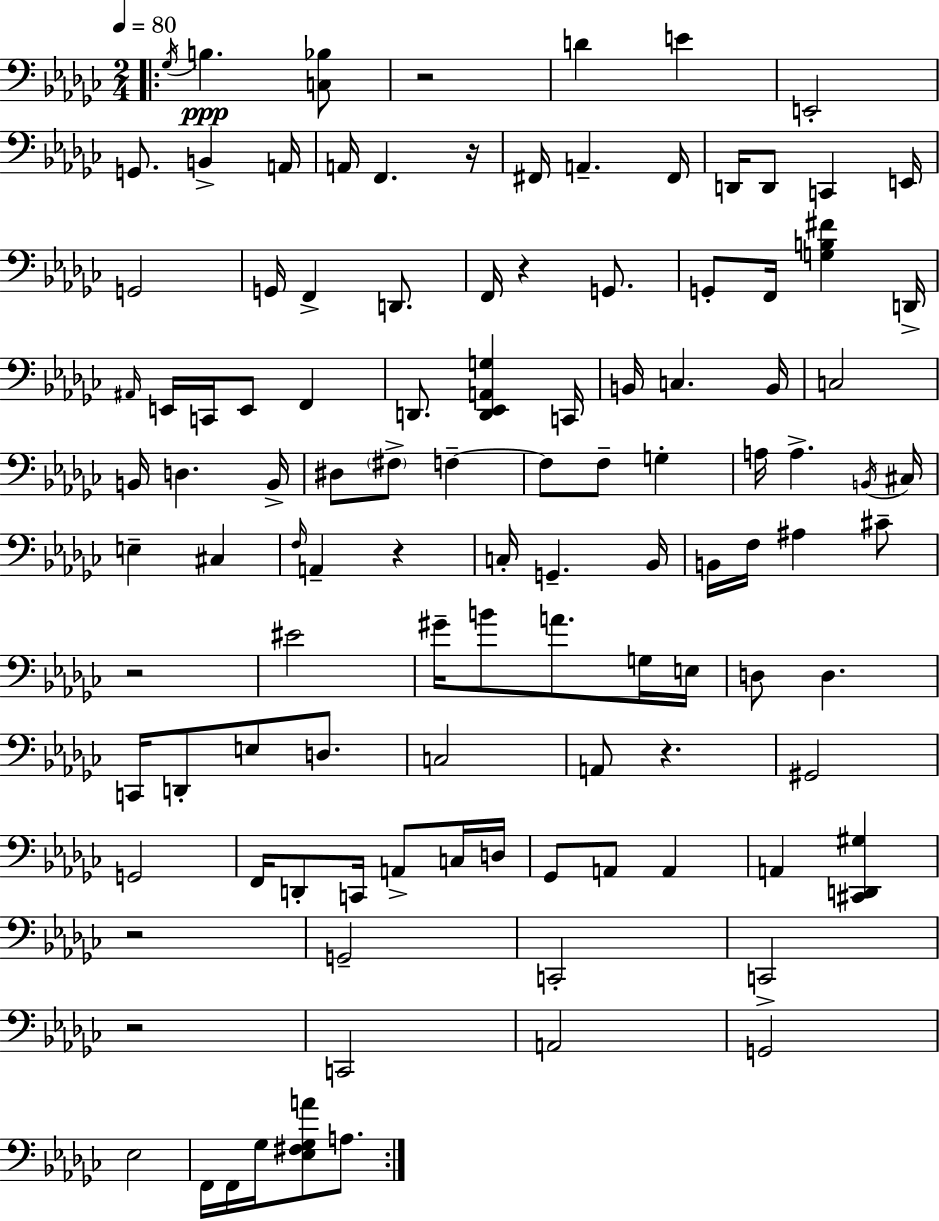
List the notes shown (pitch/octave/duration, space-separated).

{Gb3/s} B3/q. [C3,Bb3]/e R/h D4/q E4/q E2/h G2/e. B2/q A2/s A2/s F2/q. R/s F#2/s A2/q. F#2/s D2/s D2/e C2/q E2/s G2/h G2/s F2/q D2/e. F2/s R/q G2/e. G2/e F2/s [G3,B3,F#4]/q D2/s {A#2/s} E2/s C2/s E2/e F2/q D2/e. [D2,Eb2,A2,G3]/q C2/s B2/s C3/q. B2/s C3/h B2/s D3/q. B2/s D#3/e F#3/e F3/q F3/e F3/e G3/q A3/s A3/q. {B2/s} C#3/s E3/q C#3/q {F3/s} A2/q R/q C3/s G2/q. Bb2/s B2/s F3/s A#3/q C#4/e R/h E#4/h G#4/s B4/e A4/e. G3/s E3/s D3/e D3/q. C2/s D2/e E3/e D3/e. C3/h A2/e R/q. G#2/h G2/h F2/s D2/e C2/s A2/e C3/s D3/s Gb2/e A2/e A2/q A2/q [C#2,D2,G#3]/q R/h G2/h C2/h C2/h R/h C2/h A2/h G2/h Eb3/h F2/s F2/s Gb3/s [Eb3,F#3,Gb3,A4]/e A3/e.